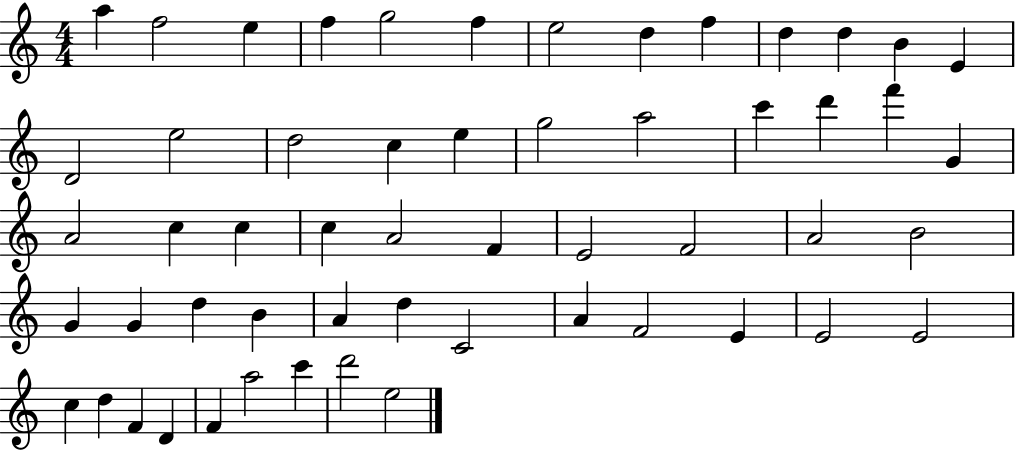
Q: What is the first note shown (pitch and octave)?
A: A5